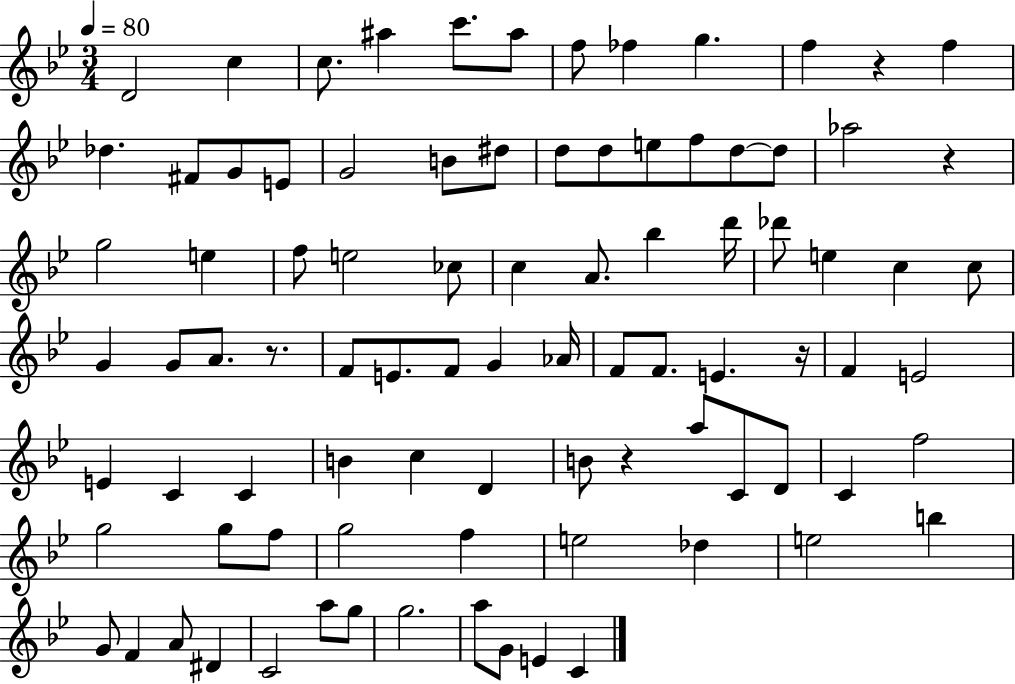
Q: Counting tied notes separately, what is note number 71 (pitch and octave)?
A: E5